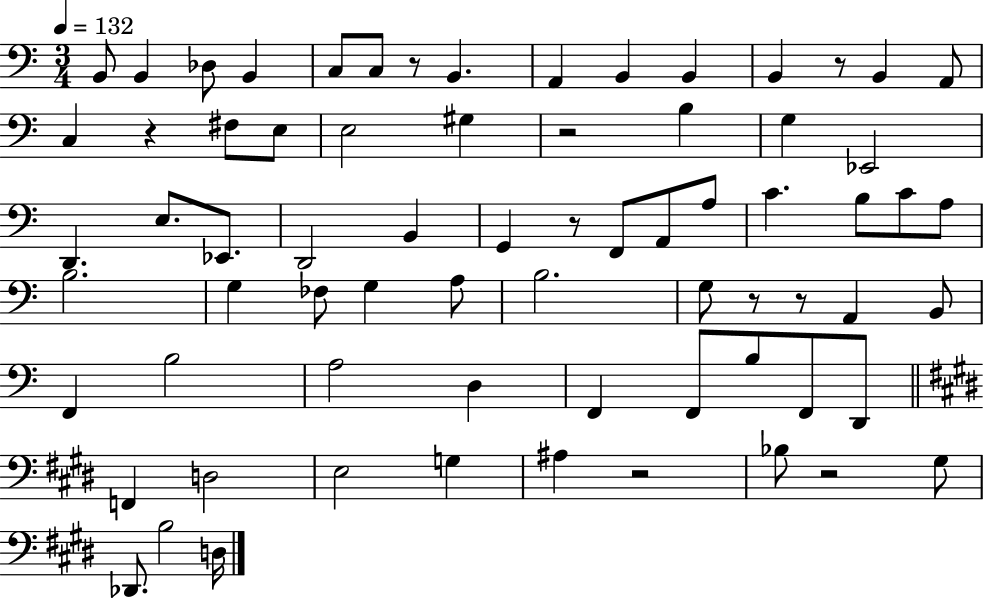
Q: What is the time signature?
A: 3/4